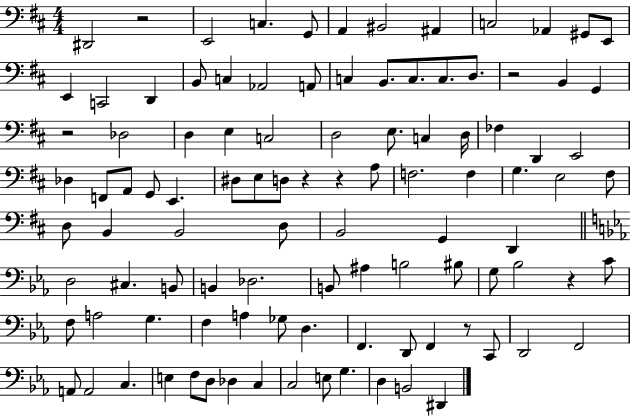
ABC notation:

X:1
T:
M:4/4
L:1/8
K:D clef=bass
^D,,4 z4 | E,,4 =C,3 G,, | A,,2 ^B,,4 ^A,,2 | =C,4 _A,,2 ^G,, E,, |
E,,2 =C,,4 D,,2 | B,, =C,2 _A,,4 =A,, | =C,2 B,,3/2 =C,3/2 =C,3/2 D,3/2 | z4 B,,2 G,,2 |
z4 _D,4 | D,2 E,2 =C,4 | D,4 E,3/2 =C,2 D,/2 | _F,2 D,,2 E,,4 |
_D,2 =F,, A,, G,, E,,3 | ^D, E, =D, z2 z2 A, | =F,6 =F,2 | G,3 E,4 F, |
D, B,,2 B,,4 D, | B,,4 G,,2 D,,2 ||
K:Cm clef=bass
D,4 ^C,3 =B,, | =B,,2 _D,6 | =B,, ^A,2 =B,4 ^B, | G, B,4 z2 C |
F, =A,4 G,3 | F,2 =A,2 _G, D,3 | F,,3 D,, F,,2 z C,, | D,,4 F,,4 |
=A,, =A,,4 C,3 | =E,2 F, D, _D,2 C,2 | C,4 =E, G,3 | D,2 =B,,4 ^D,,2 |]